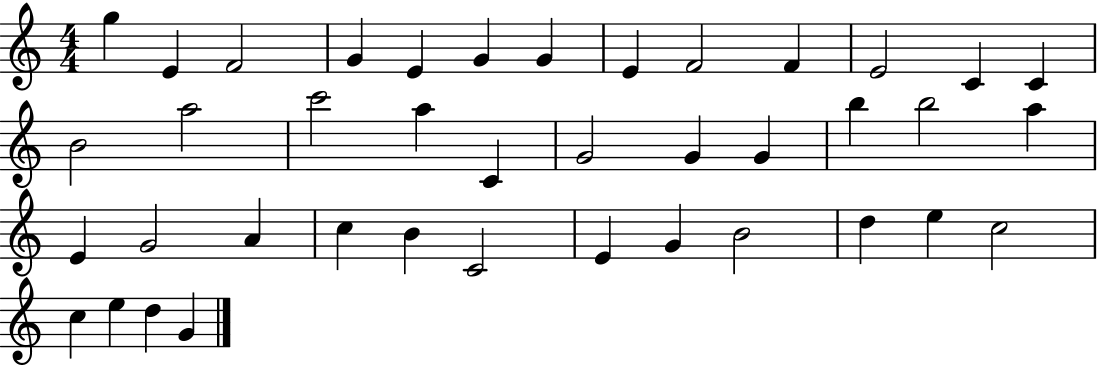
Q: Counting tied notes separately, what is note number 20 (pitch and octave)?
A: G4